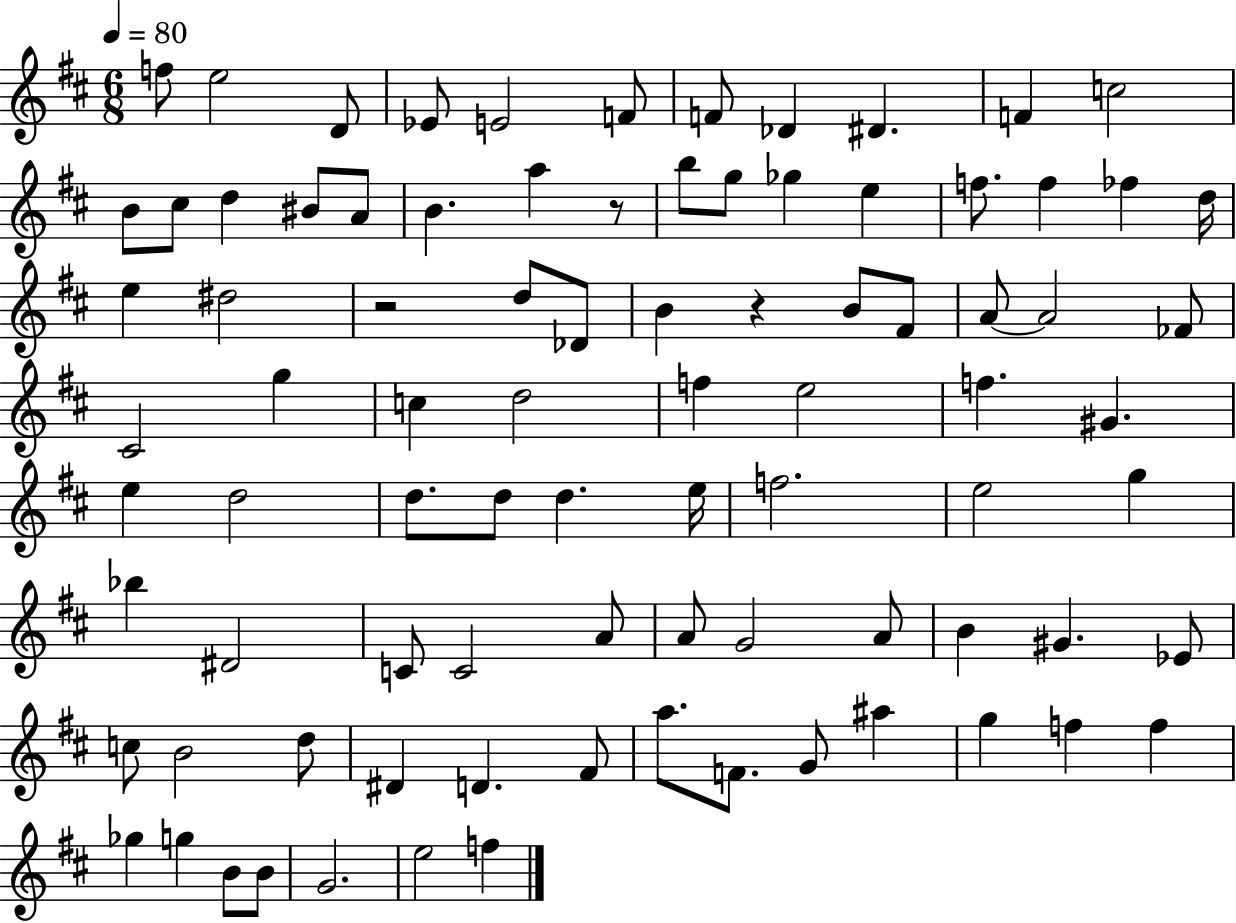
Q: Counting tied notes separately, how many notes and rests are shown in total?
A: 87